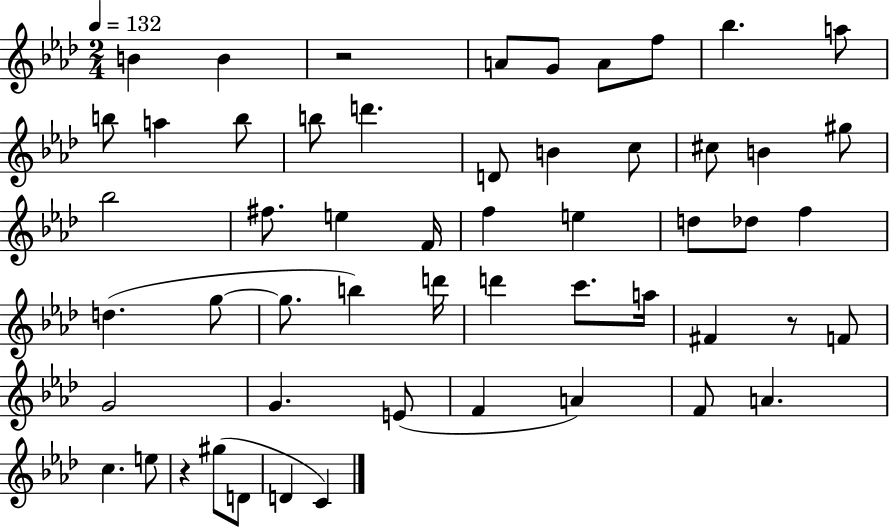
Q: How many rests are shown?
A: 3